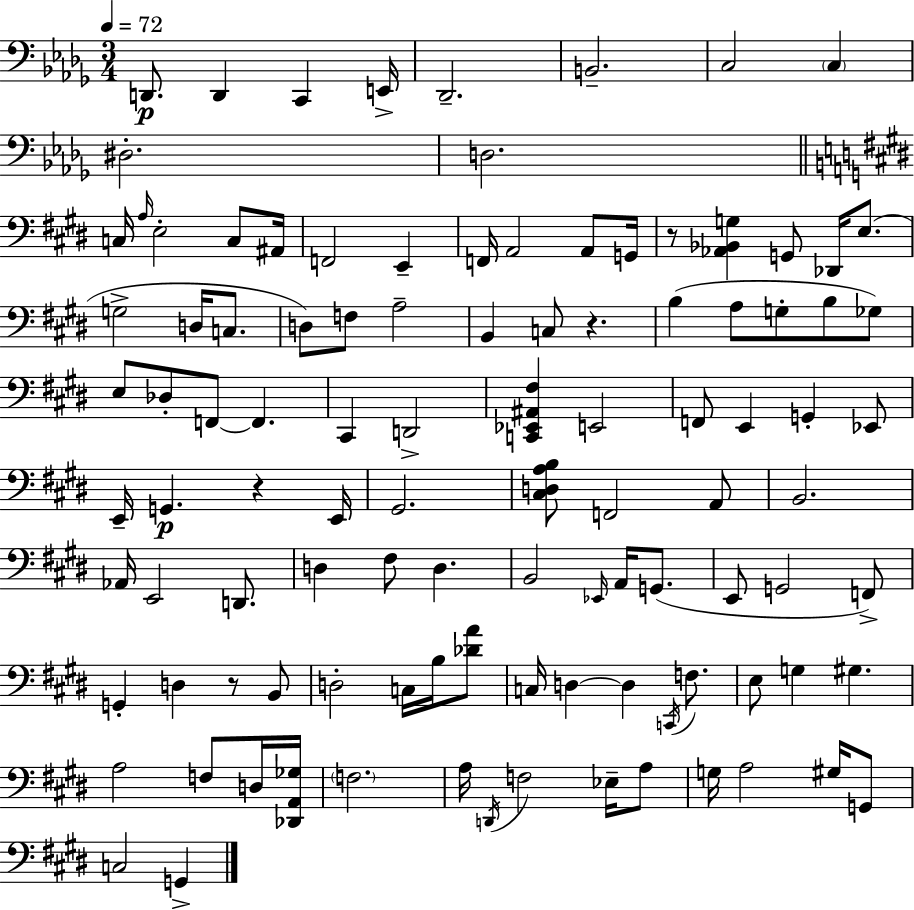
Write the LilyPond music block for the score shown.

{
  \clef bass
  \numericTimeSignature
  \time 3/4
  \key bes \minor
  \tempo 4 = 72
  d,8.\p d,4 c,4 e,16-> | des,2.-- | b,2.-- | c2 \parenthesize c4 | \break dis2.-. | d2. | \bar "||" \break \key e \major c16 \grace { a16 } e2-. c8 ais,16 | f,2 e,4-- | f,16 a,2 a,8 g,16 | r8 <aes, bes, g>4 g,8 des,16 e8.( | \break g2-> d16 c8. | d8) f8 a2-- | b,4 c8 r4. | b4( a8 g8-. b8 ges8) | \break e8 des8-. f,8~ f,4. | cis,4 d,2-> | <c, ees, ais, fis>4 e,2 | f,8 e,4 g,4-. ees,8 | \break e,16-- g,4.\p r4 e,16 | gis,2. | <cis d a b>8 f,2 a,8 | b,2. | \break aes,16 e,2 d,8. | d4 fis8 d4. | b,2 \grace { ees,16 } a,16 g,8.( | e,8 g,2 f,8->) | \break g,4-. d4 r8 b,8 | d2-. c16 b16 <des' a'>8 | c16 d4~ d4 \acciaccatura { c,16 } f8. | e8 g4 gis4. | \break a2 f8 d16 <des, a, ges>16 | \parenthesize f2. | a16 \acciaccatura { d,16 } f2 ees16-- a8 | g16 a2 gis16 g,8 | \break c2 g,4-> | \bar "|."
}